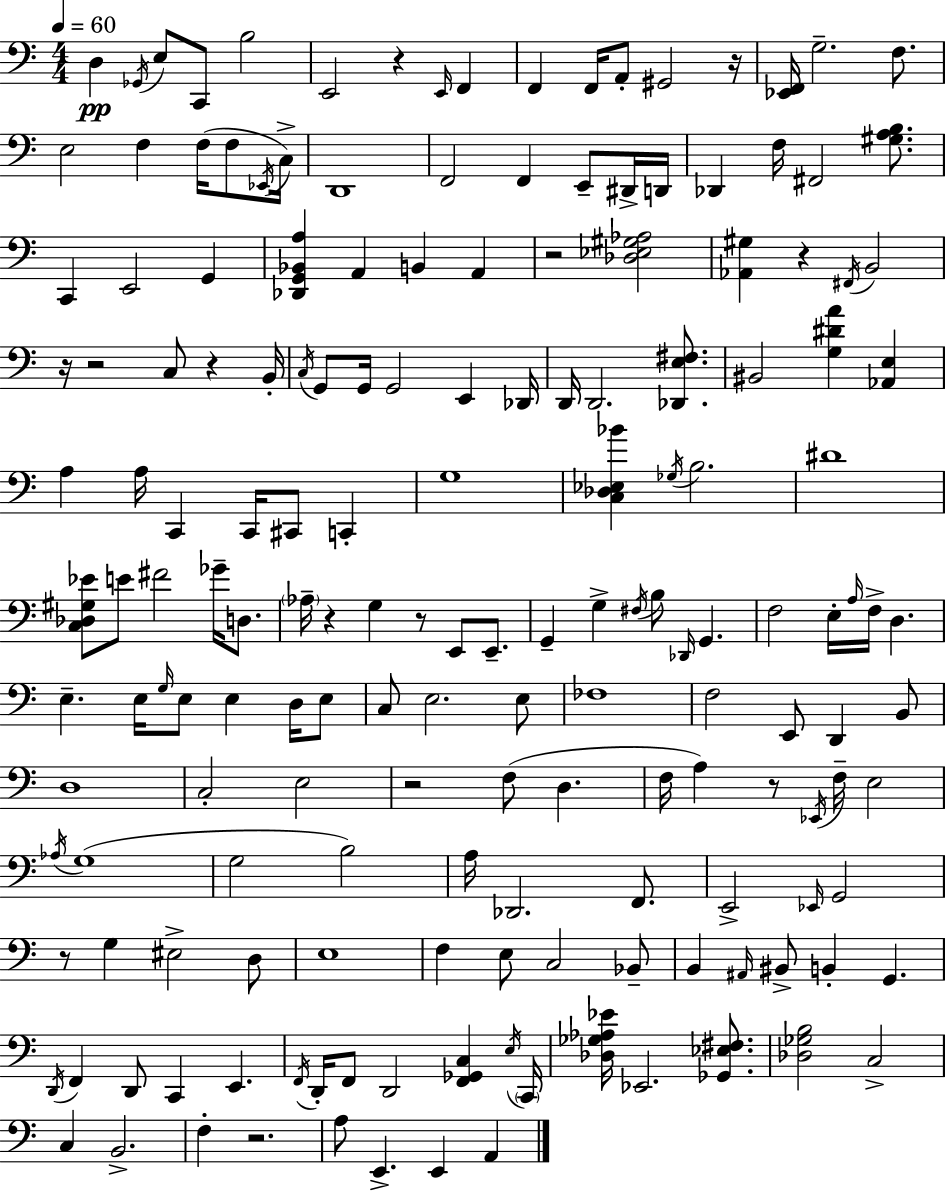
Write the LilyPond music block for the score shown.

{
  \clef bass
  \numericTimeSignature
  \time 4/4
  \key c \major
  \tempo 4 = 60
  d4\pp \acciaccatura { ges,16 } e8 c,8 b2 | e,2 r4 \grace { e,16 } f,4 | f,4 f,16 a,8-. gis,2 r16 | <ees, f,>16 g2.-- f8. | \break e2 f4 f16( f8 \acciaccatura { ees,16 } c16->) | d,1 | f,2 f,4 e,8-- dis,16-> d,16 | des,4 f16 fis,2 <gis a b>8. | \break c,4 e,2 g,4 | <des, g, bes, a>4 a,4 b,4 a,4 | r2 <des ees gis aes>2 | <aes, gis>4 r4 \acciaccatura { fis,16 } b,2 | \break r16 r2 c8 r4 b,16-. | \acciaccatura { c16 } g,8 g,16 g,2 e,4 des,16 | d,16 d,2. <des, e fis>8. | bis,2 <g dis' a'>4 <aes, e>4 | \break a4 a16 c,4 c,16 cis,8 c,4-. | g1 | <c des ees bes'>4 \acciaccatura { ges16 } b2. | dis'1 | \break <c des gis ees'>8 e'8 fis'2 ges'16-- d8. | \parenthesize aes16-- r4 g4 r8 e,8 e,8.-- | g,4-- g4-> \acciaccatura { fis16 } b8 \grace { des,16 } g,4. | f2 e16-. \grace { a16 } f16-> d4. | \break e4.-- e16 \grace { g16 } e8 e4 d16 e8 | c8 e2. e8 | fes1 | f2 e,8 d,4 b,8 | \break d1 | c2-. e2 | r2 f8( d4. | f16 a4) r8 \acciaccatura { ees,16 } f16-- e2 | \break \acciaccatura { aes16 } g1( | g2 b2) | a16 des,2. f,8. | e,2-> \grace { ees,16 } g,2 | \break r8 g4 eis2-> d8 | e1 | f4 e8 c2 bes,8-- | b,4 \grace { ais,16 } bis,8-> b,4-. g,4. | \break \acciaccatura { d,16 } f,4 d,8 c,4 e,4. | \acciaccatura { f,16 } d,16-. f,8 d,2 <f, ges, c>4 \acciaccatura { e16 } \parenthesize c,16 | <des ges aes ees'>16 ees,2. <ges, ees fis>8. | <des ges b>2 c2-> | \break c4 b,2.-> | f4-. r2. | a8 e,4.-> e,4 a,4 | \bar "|."
}